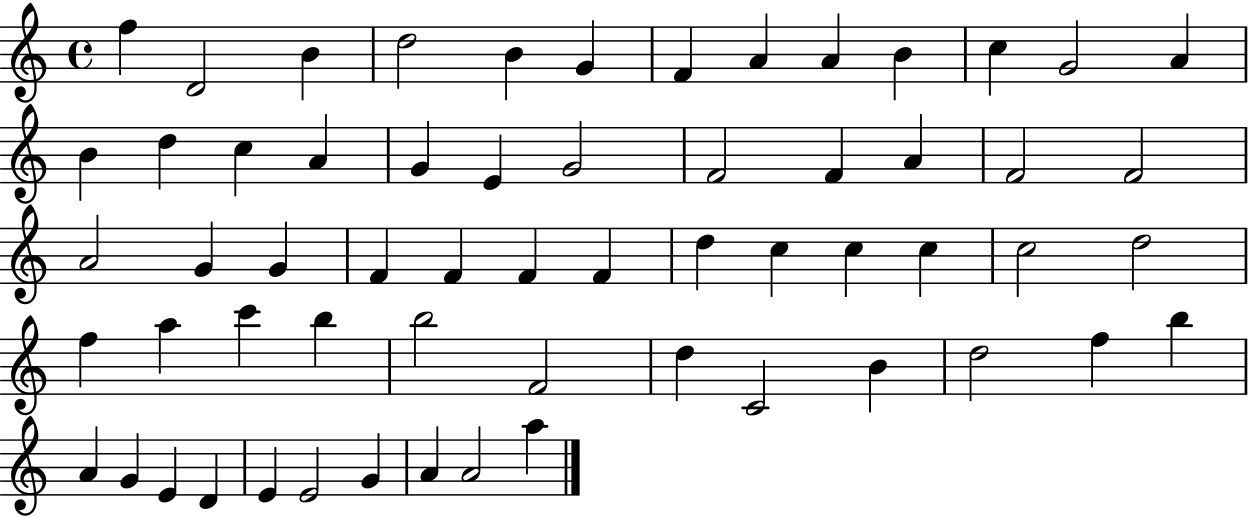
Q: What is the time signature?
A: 4/4